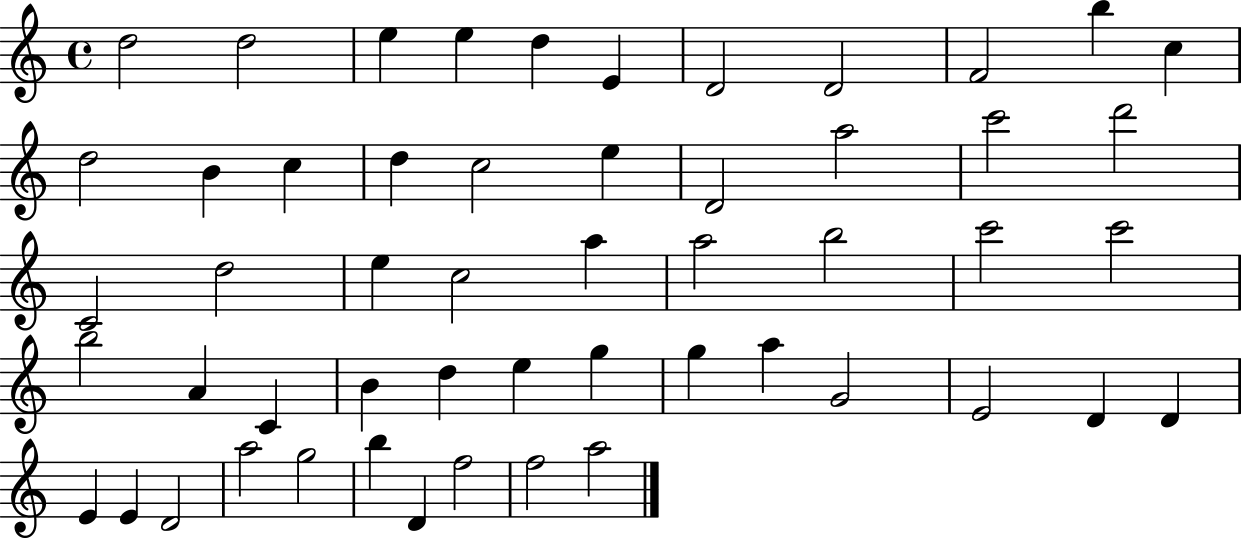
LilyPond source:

{
  \clef treble
  \time 4/4
  \defaultTimeSignature
  \key c \major
  d''2 d''2 | e''4 e''4 d''4 e'4 | d'2 d'2 | f'2 b''4 c''4 | \break d''2 b'4 c''4 | d''4 c''2 e''4 | d'2 a''2 | c'''2 d'''2 | \break c'2 d''2 | e''4 c''2 a''4 | a''2 b''2 | c'''2 c'''2 | \break b''2 a'4 c'4 | b'4 d''4 e''4 g''4 | g''4 a''4 g'2 | e'2 d'4 d'4 | \break e'4 e'4 d'2 | a''2 g''2 | b''4 d'4 f''2 | f''2 a''2 | \break \bar "|."
}